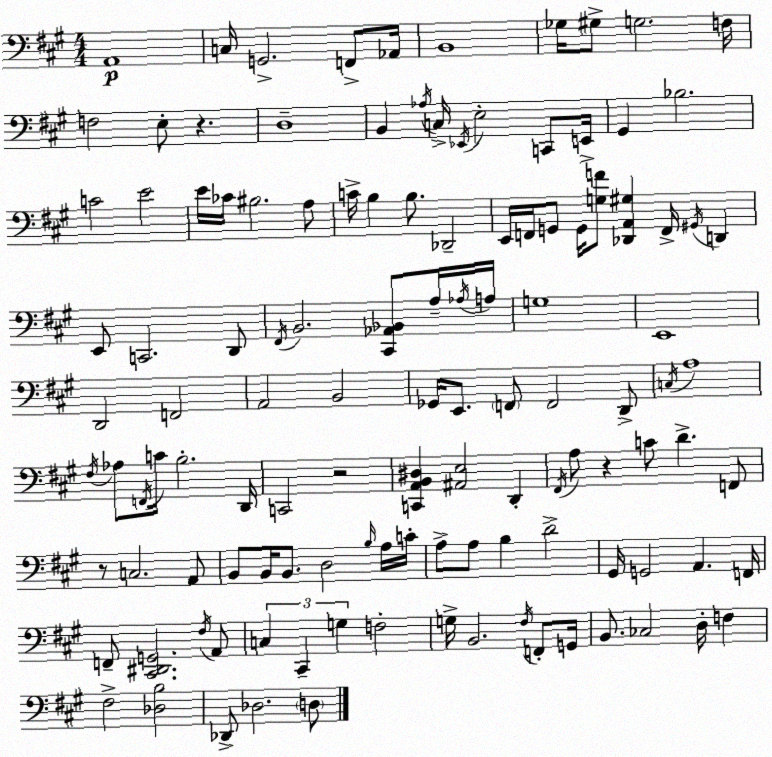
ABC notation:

X:1
T:
M:4/4
L:1/8
K:A clef=bass
!p!A,,8 | =C,/2 !accent!=G,,6 !accent!=F,, _A,,/2 | B,,8 | _G,/2 !accent!^G, =G,6 =F,/2 |
=F,4 .E, z3 | !tenuto!D,8 | B,,2 {/_A,/2} !accent!=C,/2 {/_E,,/2} .=E,4 =C,, !accent!=E,,/2 | G,,2 _B,6 |
=C4 E4 | E/2 _C/2 ^B,6 A, | !accent!=C/2 B,2 B,3/2 !tenuto!_D,,4 | E,,/2 =F,,/2 =G,, =G,,/2 [=G,=F] [_D,,A,,^G,]2 !accent!=F,,/2 {/^G,,/2} =D,,2 |
E,, =C,,6 D,, | {/F,,/2} B,,6 [C,,_A,,_B,,] !tenuto!=A,/2 {/_A,/2} =A,/2 | =G,8 | E,,8 |
D,,4 =F,,4 | A,,4 B,,4 | _G,,/2 E,,3/2 =F,, =F,,4 !accent!D,, | {/=C,/2} A,8 |
{/F,/2} _A, {/=F,,/2} =C/2 .B,6 D,,/2 | =C,,4 z4 | [=C,,A,,B,,^D,]2 [^A,,E,]4 .=D,,2 | {/F,,/2} A, z2 =C !accent!D3 =F,, |
z =C,6 A,, | B,, B,,/2 B,,3/2 D,4 {B,/2} A,/2 .=C/2 | !accent!A, A, B,2 !accent!D4 | G,,/2 =G,,4 A,,3 =F,,/2 |
!tenuto!=F,, [C,,^D,,=G,,]6 {/^F,/2} A,, | (3=C,2 !tenuto!^C,,2 =G,2 .=F,4 | !accent!=G,/2 B,,6 {/F,/2} .=F,, =G,,/2 | B,,3/2 _C,4 .D,/2 =F,2 |
!accent!F,4 [_D,B,]4 | !accent!_D,, _D,6 =D, |]